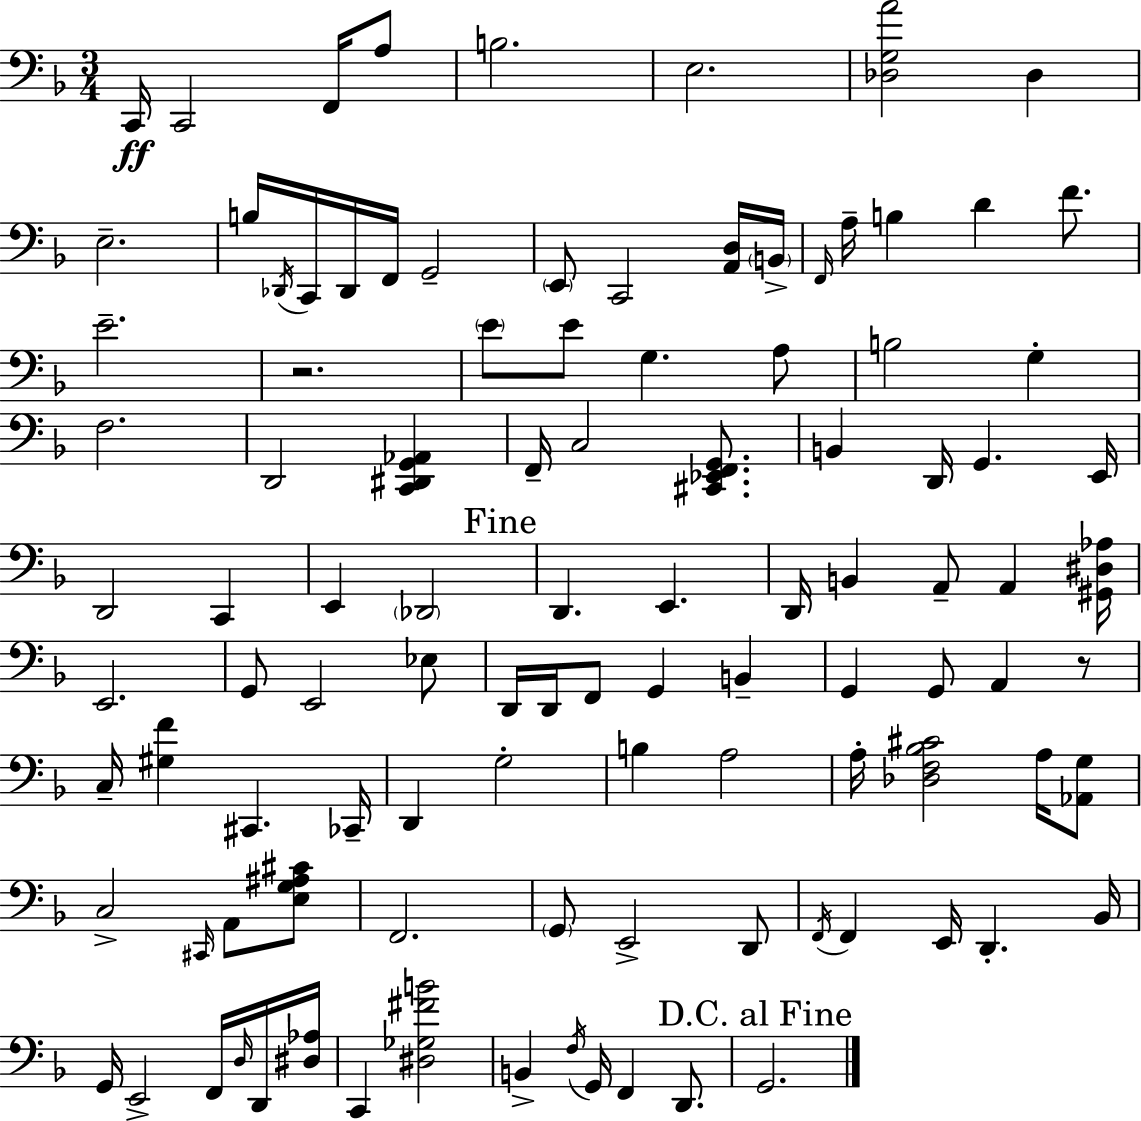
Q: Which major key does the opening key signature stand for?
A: F major